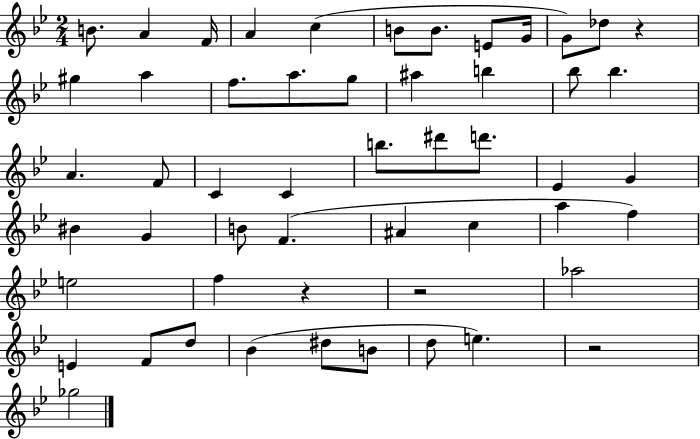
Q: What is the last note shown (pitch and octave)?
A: Gb5